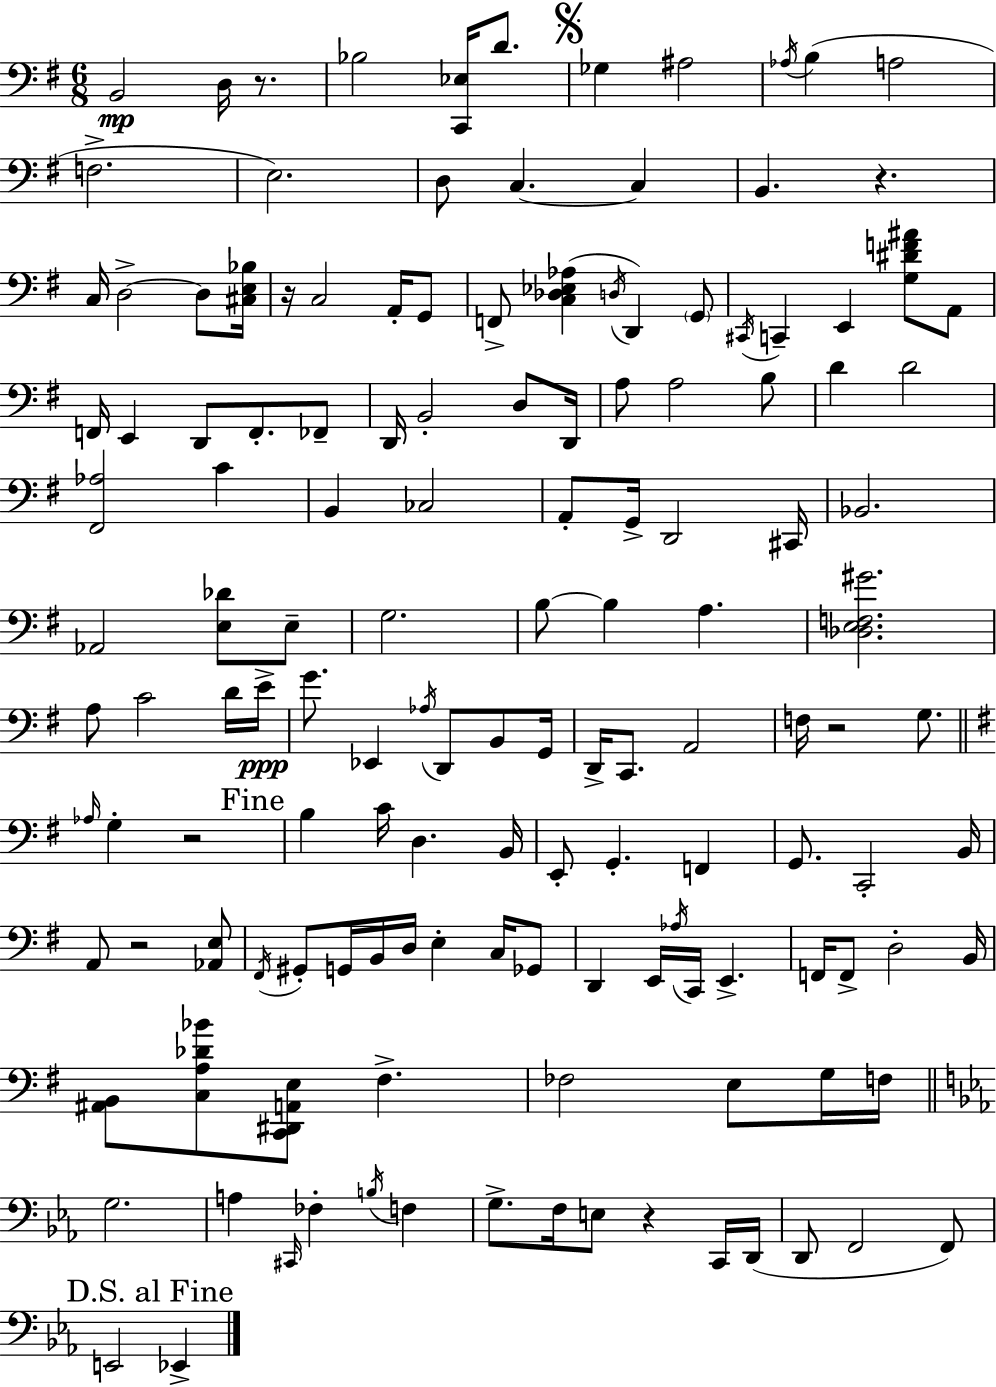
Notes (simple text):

B2/h D3/s R/e. Bb3/h [C2,Eb3]/s D4/e. Gb3/q A#3/h {Ab3/s} B3/q A3/h F3/h. E3/h. D3/e C3/q. C3/q B2/q. R/q. C3/s D3/h D3/e [C#3,E3,Bb3]/s R/s C3/h A2/s G2/e F2/e [C3,Db3,Eb3,Ab3]/q {D3/s} D2/q G2/e {C#2/s} C2/q E2/q [G3,D#4,F4,A#4]/e A2/e F2/s E2/q D2/e F2/e. Fb2/e D2/s B2/h D3/e D2/s A3/e A3/h B3/e D4/q D4/h [F#2,Ab3]/h C4/q B2/q Cb3/h A2/e G2/s D2/h C#2/s Bb2/h. Ab2/h [E3,Db4]/e E3/e G3/h. B3/e B3/q A3/q. [Db3,E3,F3,G#4]/h. A3/e C4/h D4/s E4/s G4/e. Eb2/q {Ab3/s} D2/e B2/e G2/s D2/s C2/e. A2/h F3/s R/h G3/e. {Ab3/s} G3/q R/h B3/q C4/s D3/q. B2/s E2/e G2/q. F2/q G2/e. C2/h B2/s A2/e R/h [Ab2,E3]/e {F#2/s} G#2/e G2/s B2/s D3/s E3/q C3/s Gb2/e D2/q E2/s {Ab3/s} C2/s E2/q. F2/s F2/e D3/h B2/s [A#2,B2]/e [C3,A3,Db4,Bb4]/e [C2,D#2,A2,E3]/e F#3/q. Fb3/h E3/e G3/s F3/s G3/h. A3/q {C#2/s} Fb3/q {B3/s} F3/q G3/e. F3/s E3/e R/q C2/s D2/s D2/e F2/h F2/e E2/h Eb2/q